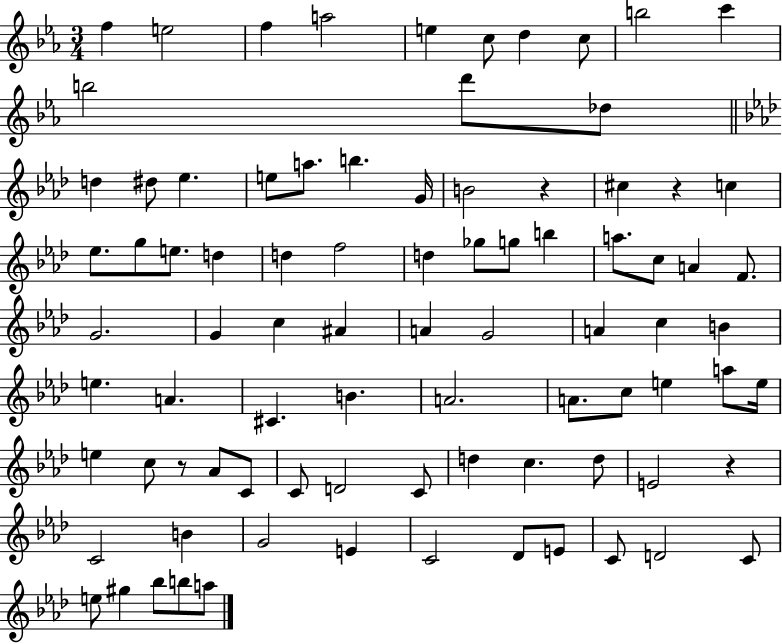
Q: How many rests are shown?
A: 4